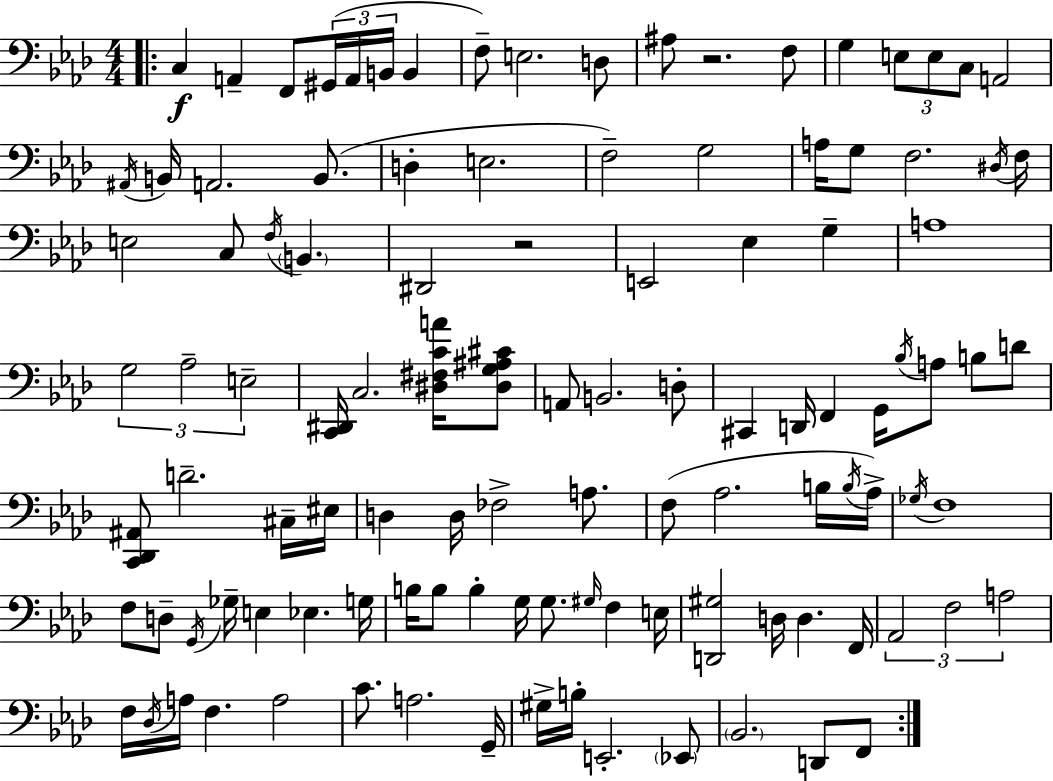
C3/q A2/q F2/e 3(G#2/s A2/s B2/s) B2/q F3/e E3/h. D3/e A#3/e R/h. F3/e G3/q 3(E3/e E3/e C3/e) A2/h {A#2/s} B2/s A2/h. B2/e. D3/q E3/h. F3/h G3/h A3/s G3/e F3/h. {D#3/s} F3/s E3/h C3/e {F3/s} B2/q. D#2/h R/h E2/h Eb3/q G3/q A3/w 3(G3/h Ab3/h E3/h) [C2,D#2]/s C3/h. [D#3,F#3,C4,A4]/s [D#3,G3,A#3,C#4]/e A2/e B2/h. D3/e C#2/q D2/s F2/q G2/s {Bb3/s} A3/e B3/e D4/e [C2,Db2,A#2]/e D4/h. C#3/s E#3/s D3/q D3/s Fb3/h A3/e. F3/e Ab3/h. B3/s {B3/s} Ab3/s {Gb3/s} F3/w F3/e D3/e {G2/s} Gb3/s E3/q Eb3/q. G3/s B3/s B3/e B3/q G3/s G3/e. {G#3/s} F3/q E3/s [D2,G#3]/h D3/s D3/q. F2/s 3(Ab2/h F3/h A3/h) F3/s {Db3/s} A3/s F3/q. A3/h C4/e. A3/h. G2/s G#3/s B3/s E2/h. Eb2/e Bb2/h. D2/e F2/e